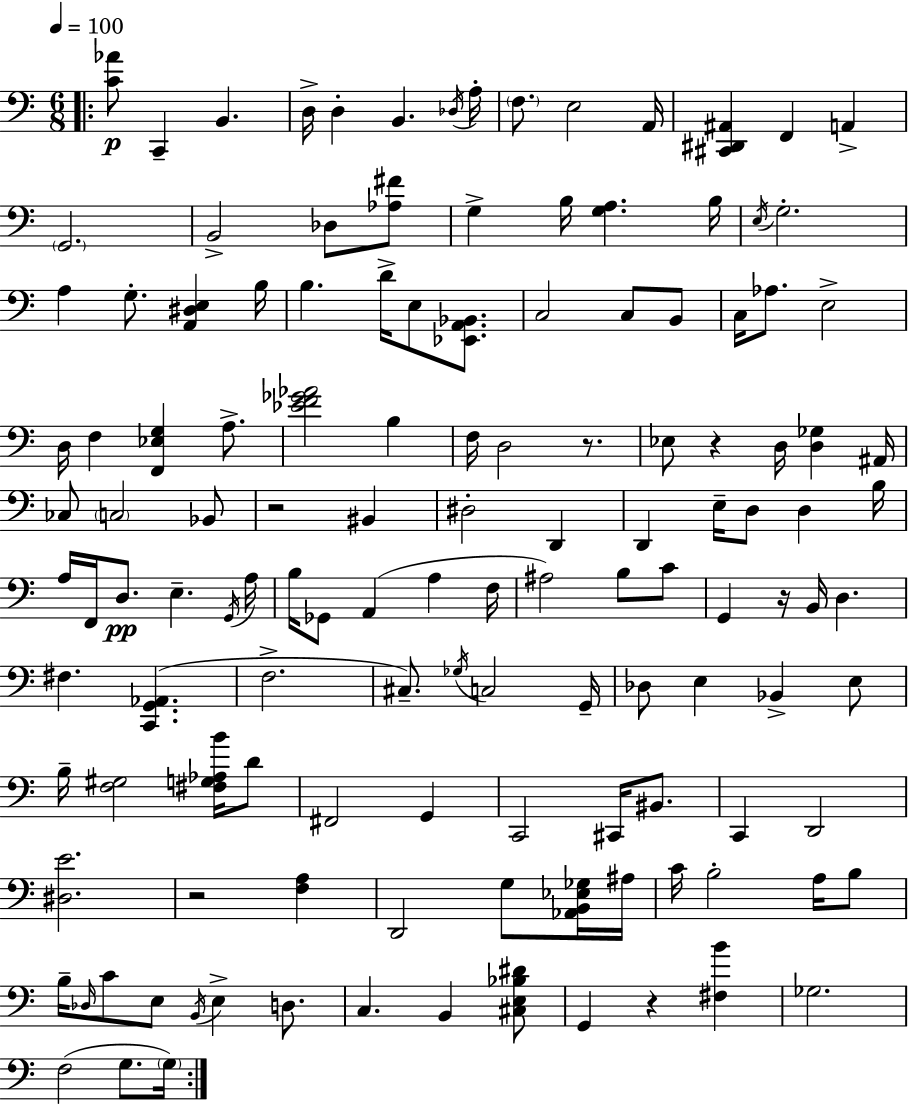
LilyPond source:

{
  \clef bass
  \numericTimeSignature
  \time 6/8
  \key a \minor
  \tempo 4 = 100
  \repeat volta 2 { \bar ".|:" <c' aes'>8\p c,4-- b,4. | d16-> d4-. b,4. \acciaccatura { des16 } a16-. | \parenthesize f8. e2 a,16 | <cis, dis, ais,>4 f,4 a,4-> | \break \parenthesize g,2. | b,2-> des8 <aes fis'>8 | g4-> b16 <g a>4. b16 | \acciaccatura { e16 } g2.-. | \break a4 g8.-. <a, dis e>4 b16 | b4. d'16-> e8 <ees, a, bes,>8. | c2 c8 b,8 | c16 aes8. e2-> | \break d16 f4 <f, ees g>4 a8.-> | <ees' f' ges' aes'>2 b4 | f16 d2 r8. | ees8 r4 d16 <d ges>4 ais,16 | \break ces8 \parenthesize c2 bes,8 | r2 bis,4 | dis2-. d,4 | d,4 e16-- d8 d4 b16 | \break a16 f,16 d8.\pp e4.-- \acciaccatura { g,16 } a16 | b16 ges,8 a,4( a4 f16 | ais2) b8 c'8 | g,4 r16 b,16 d4. | \break fis4. <c, g, aes,>4.( | f2.-> | cis8.--) \acciaccatura { ges16 } c2 g,16-- | des8 e4 bes,4-> e8 | \break b16-- <f gis>2 <fis g aes b'>16 d'8 | fis,2 g,4 | c,2 cis,16 bis,8. | c,4 d,2 | \break <dis e'>2. | r2 <f a>4 | d,2 g8 <aes, b, ees ges>16 ais16 | c'16 b2-. a16 b8 | \break b16-- \grace { des16 } c'8 e8 \acciaccatura { b,16 } e4-> d8. | c4. b,4 <cis e bes dis'>8 | g,4 r4 <fis b'>4 | ges2. | \break f2( g8. \parenthesize g16) | }
}